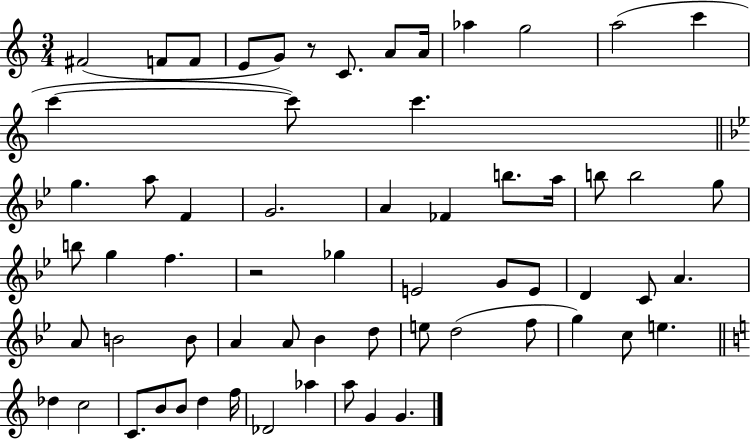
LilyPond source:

{
  \clef treble
  \numericTimeSignature
  \time 3/4
  \key c \major
  fis'2( f'8 f'8 | e'8 g'8) r8 c'8. a'8 a'16 | aes''4 g''2 | a''2( c'''4 | \break c'''4~ c'''8) c'''4. | \bar "||" \break \key g \minor g''4. a''8 f'4 | g'2. | a'4 fes'4 b''8. a''16 | b''8 b''2 g''8 | \break b''8 g''4 f''4. | r2 ges''4 | e'2 g'8 e'8 | d'4 c'8 a'4. | \break a'8 b'2 b'8 | a'4 a'8 bes'4 d''8 | e''8 d''2( f''8 | g''4) c''8 e''4. | \break \bar "||" \break \key c \major des''4 c''2 | c'8. b'8 b'8 d''4 f''16 | des'2 aes''4 | a''8 g'4 g'4. | \break \bar "|."
}